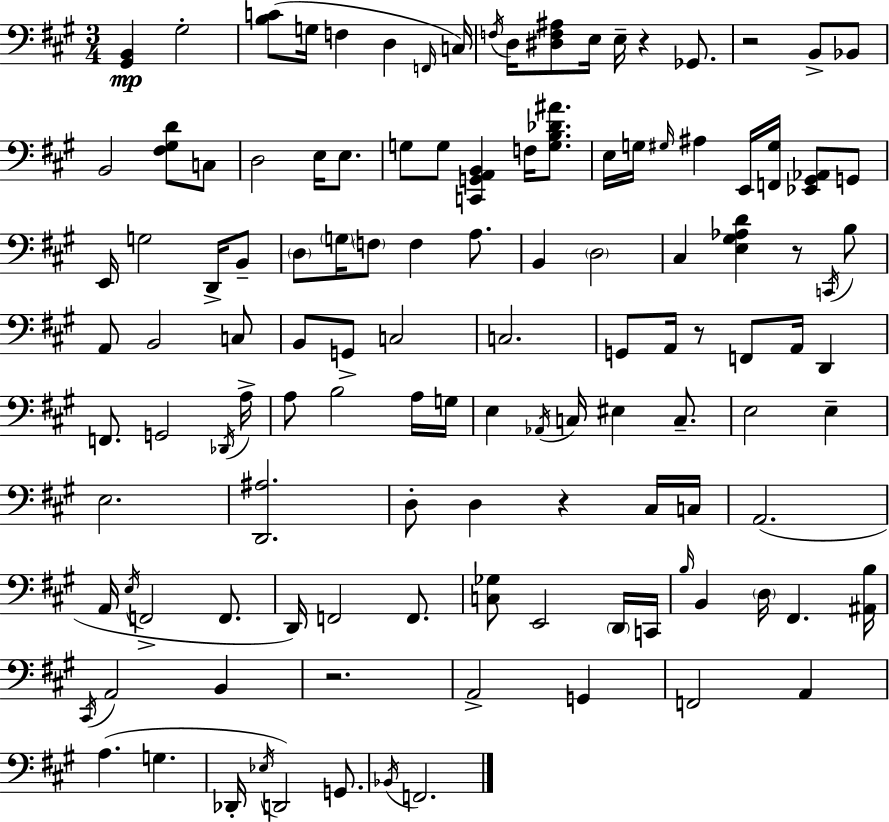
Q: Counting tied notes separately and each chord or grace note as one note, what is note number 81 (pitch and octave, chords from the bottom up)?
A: D3